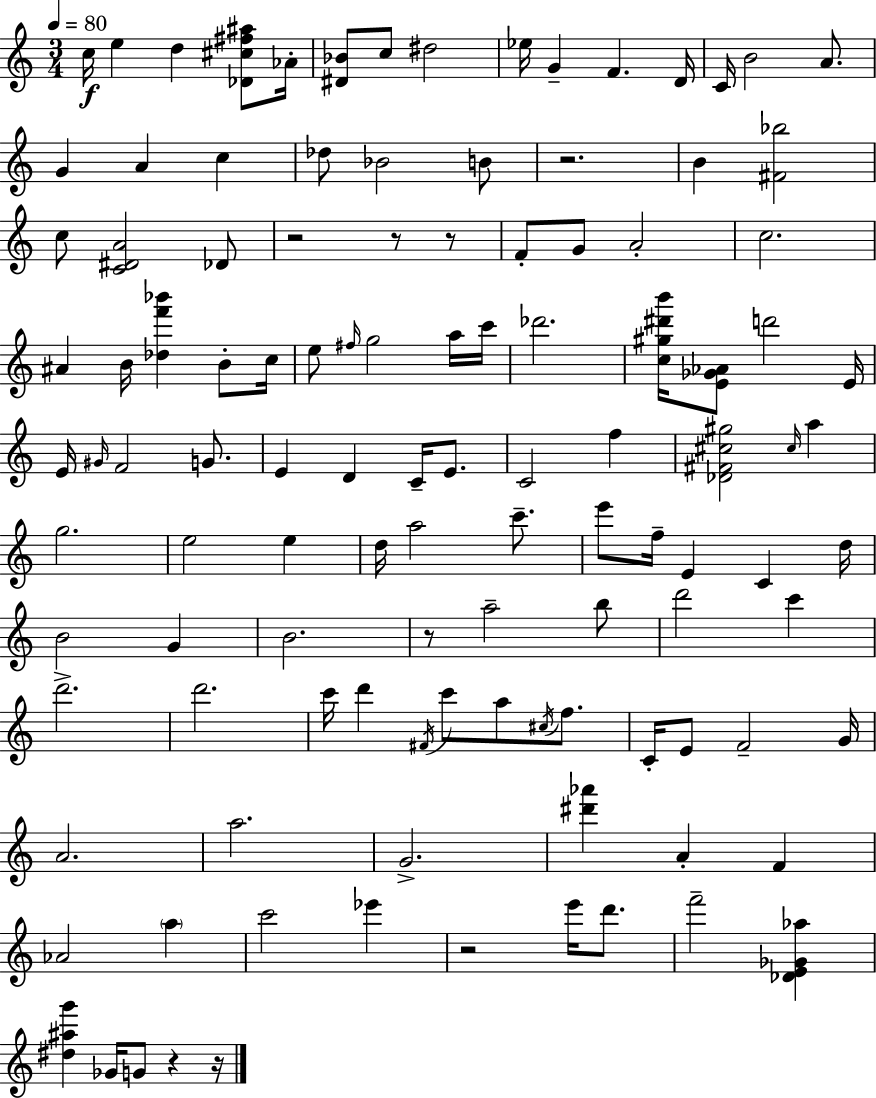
{
  \clef treble
  \numericTimeSignature
  \time 3/4
  \key a \minor
  \tempo 4 = 80
  c''16\f e''4 d''4 <des' cis'' fis'' ais''>8 aes'16-. | <dis' bes'>8 c''8 dis''2 | ees''16 g'4-- f'4. d'16 | c'16 b'2 a'8. | \break g'4 a'4 c''4 | des''8 bes'2 b'8 | r2. | b'4 <fis' bes''>2 | \break c''8 <c' dis' a'>2 des'8 | r2 r8 r8 | f'8-. g'8 a'2-. | c''2. | \break ais'4 b'16 <des'' f''' bes'''>4 b'8-. c''16 | e''8 \grace { fis''16 } g''2 a''16 c'''16 | des'''2. | <c'' gis'' dis''' b'''>16 <e' ges' aes'>8 d'''2 e'16 | \break e'16 \grace { gis'16 } f'2 g'8. | e'4 d'4 c'16-- e'8. | c'2 f''4 | <des' fis' cis'' gis''>2 \grace { cis''16 } a''4 | \break g''2. | e''2 e''4 | d''16 a''2 c'''8.-- | e'''8 f''16-- e'4 c'4 d''16 | \break b'2 g'4 | b'2. | r8 a''2-- b''8 | d'''2 c'''4 | \break d'''2.-> | d'''2. | c'''16 d'''4 \acciaccatura { fis'16 } c'''8 a''8 \acciaccatura { cis''16 } f''8. | c'16-. e'8 f'2-- g'16 | \break a'2. | a''2. | g'2.-> | <dis''' aes'''>4 a'4-. f'4 | \break aes'2 \parenthesize a''4 | c'''2 ees'''4 | r2 e'''16 d'''8. | f'''2-- <des' e' ges' aes''>4 | \break <dis'' ais'' g'''>4 ges'16 g'8 r4 r16 | \bar "|."
}